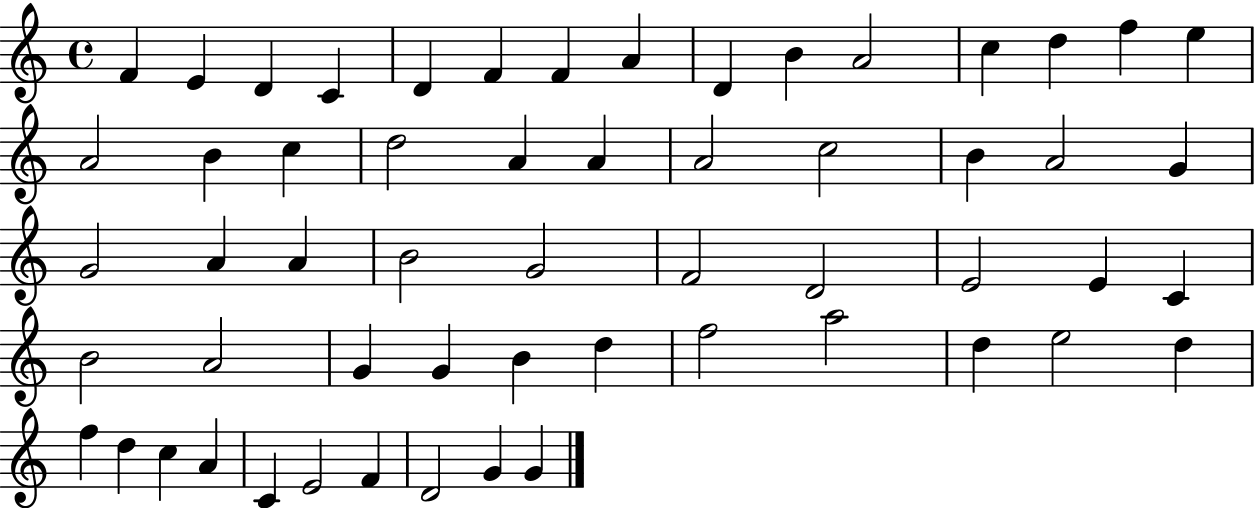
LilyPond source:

{
  \clef treble
  \time 4/4
  \defaultTimeSignature
  \key c \major
  f'4 e'4 d'4 c'4 | d'4 f'4 f'4 a'4 | d'4 b'4 a'2 | c''4 d''4 f''4 e''4 | \break a'2 b'4 c''4 | d''2 a'4 a'4 | a'2 c''2 | b'4 a'2 g'4 | \break g'2 a'4 a'4 | b'2 g'2 | f'2 d'2 | e'2 e'4 c'4 | \break b'2 a'2 | g'4 g'4 b'4 d''4 | f''2 a''2 | d''4 e''2 d''4 | \break f''4 d''4 c''4 a'4 | c'4 e'2 f'4 | d'2 g'4 g'4 | \bar "|."
}